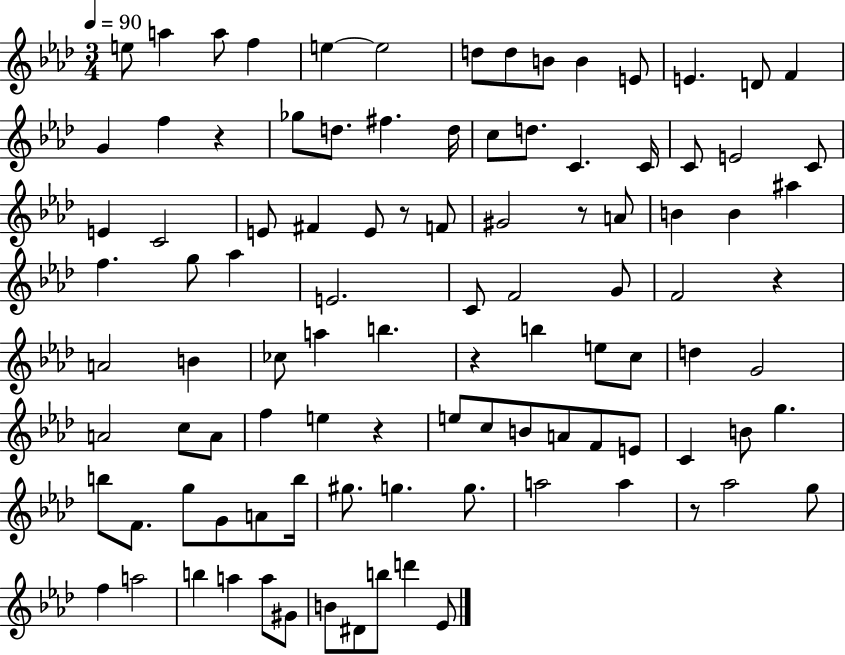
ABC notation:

X:1
T:
M:3/4
L:1/8
Q:1/4=90
K:Ab
=e =a2 =a f2 | =e2- =e4 | =d =d =B =B2 =E | =E3 =D F2 |
G2 f2 z2 | _g =d3/2 ^f3 =d/2 | c =d3/2 C3 C/2 | C =E4 C |
=E2 C4 | =E ^F2 =E z =F | ^G4 z =A | =B2 =B2 ^a2 |
f3 g a2 | =E6 | C F4 G | F4 z2 |
=A4 =B2 | _c =a2 =b3 | z2 =b2 =e c | =d2 G4 |
=A4 c =A | f2 =e2 z2 | =e c =B =A F =E | C2 =B g3 |
=b F3/2 g G =A =b/2 | ^g3/2 =g3 =g3/2 | =a4 =a2 | z a4 g |
f2 =a4 | =b2 =a2 =a ^G | =B ^D =b =d'2 E |]